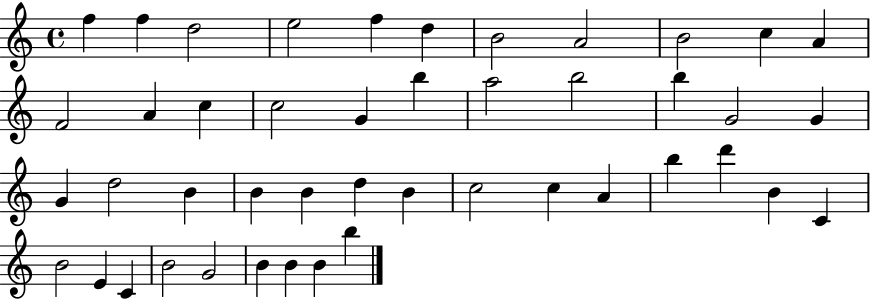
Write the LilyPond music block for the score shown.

{
  \clef treble
  \time 4/4
  \defaultTimeSignature
  \key c \major
  f''4 f''4 d''2 | e''2 f''4 d''4 | b'2 a'2 | b'2 c''4 a'4 | \break f'2 a'4 c''4 | c''2 g'4 b''4 | a''2 b''2 | b''4 g'2 g'4 | \break g'4 d''2 b'4 | b'4 b'4 d''4 b'4 | c''2 c''4 a'4 | b''4 d'''4 b'4 c'4 | \break b'2 e'4 c'4 | b'2 g'2 | b'4 b'4 b'4 b''4 | \bar "|."
}